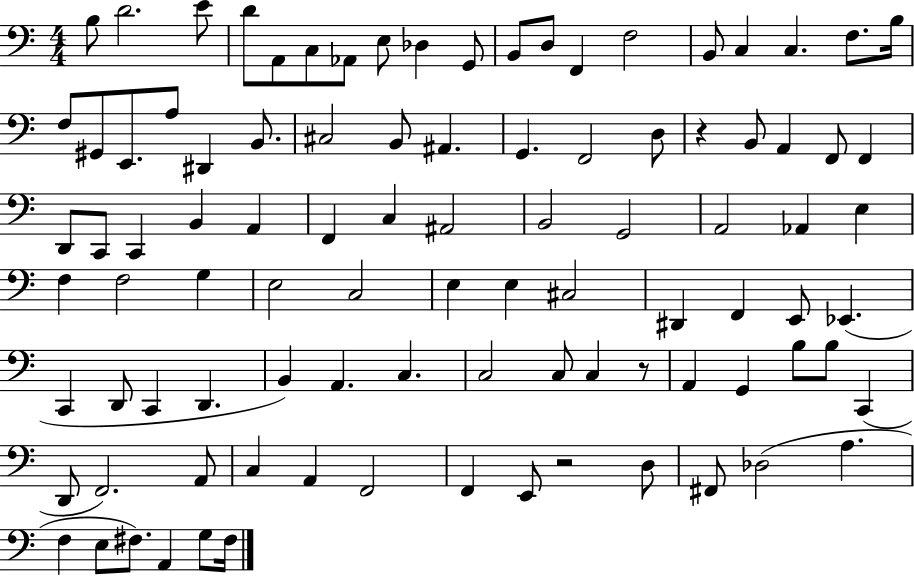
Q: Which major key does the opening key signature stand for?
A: C major